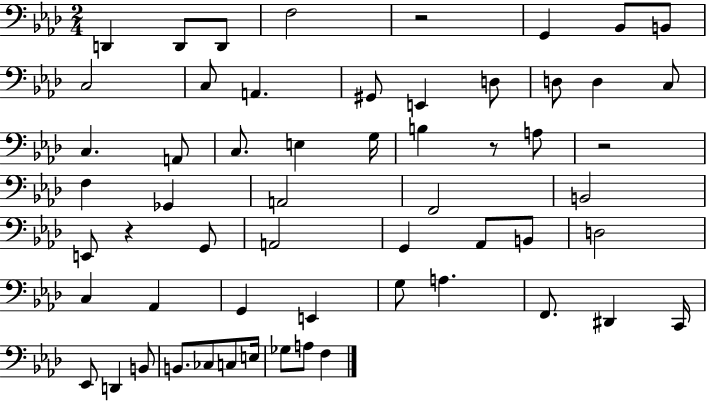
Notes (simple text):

D2/q D2/e D2/e F3/h R/h G2/q Bb2/e B2/e C3/h C3/e A2/q. G#2/e E2/q D3/e D3/e D3/q C3/e C3/q. A2/e C3/e. E3/q G3/s B3/q R/e A3/e R/h F3/q Gb2/q A2/h F2/h B2/h E2/e R/q G2/e A2/h G2/q Ab2/e B2/e D3/h C3/q Ab2/q G2/q E2/q G3/e A3/q. F2/e. D#2/q C2/s Eb2/e D2/q B2/e B2/e. Cb3/e C3/e E3/s Gb3/e A3/e F3/q